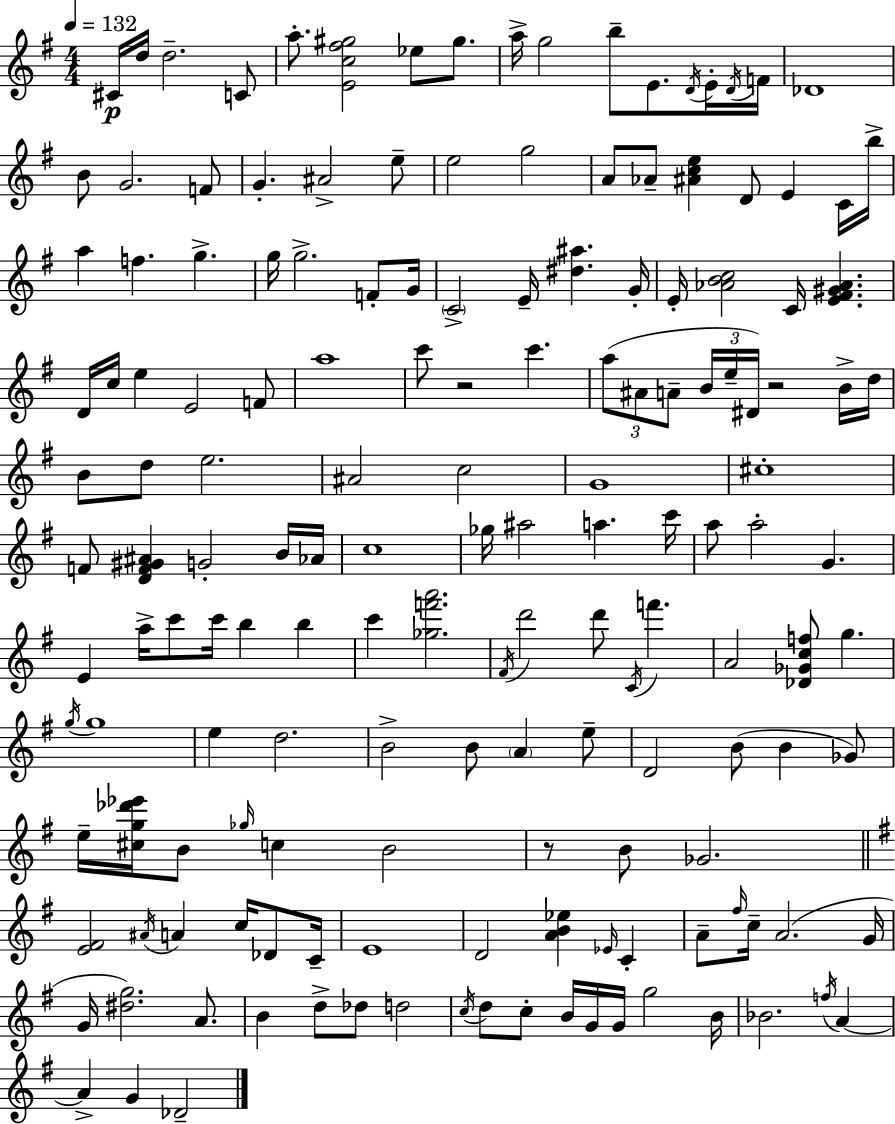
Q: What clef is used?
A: treble